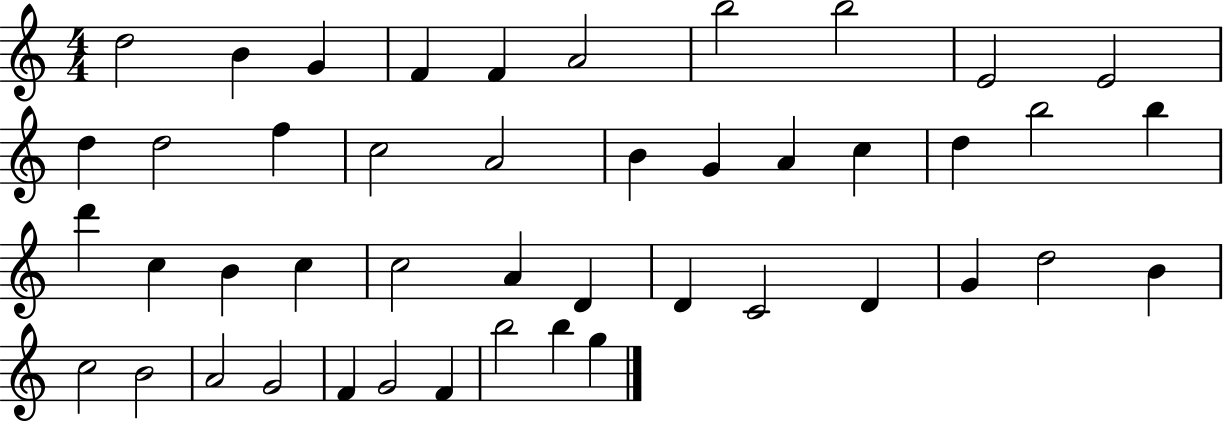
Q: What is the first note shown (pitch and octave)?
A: D5